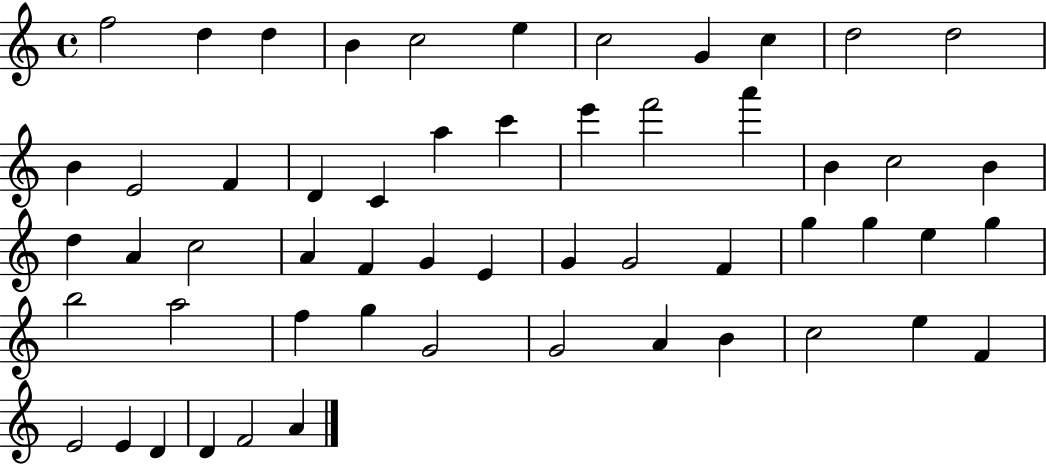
{
  \clef treble
  \time 4/4
  \defaultTimeSignature
  \key c \major
  f''2 d''4 d''4 | b'4 c''2 e''4 | c''2 g'4 c''4 | d''2 d''2 | \break b'4 e'2 f'4 | d'4 c'4 a''4 c'''4 | e'''4 f'''2 a'''4 | b'4 c''2 b'4 | \break d''4 a'4 c''2 | a'4 f'4 g'4 e'4 | g'4 g'2 f'4 | g''4 g''4 e''4 g''4 | \break b''2 a''2 | f''4 g''4 g'2 | g'2 a'4 b'4 | c''2 e''4 f'4 | \break e'2 e'4 d'4 | d'4 f'2 a'4 | \bar "|."
}